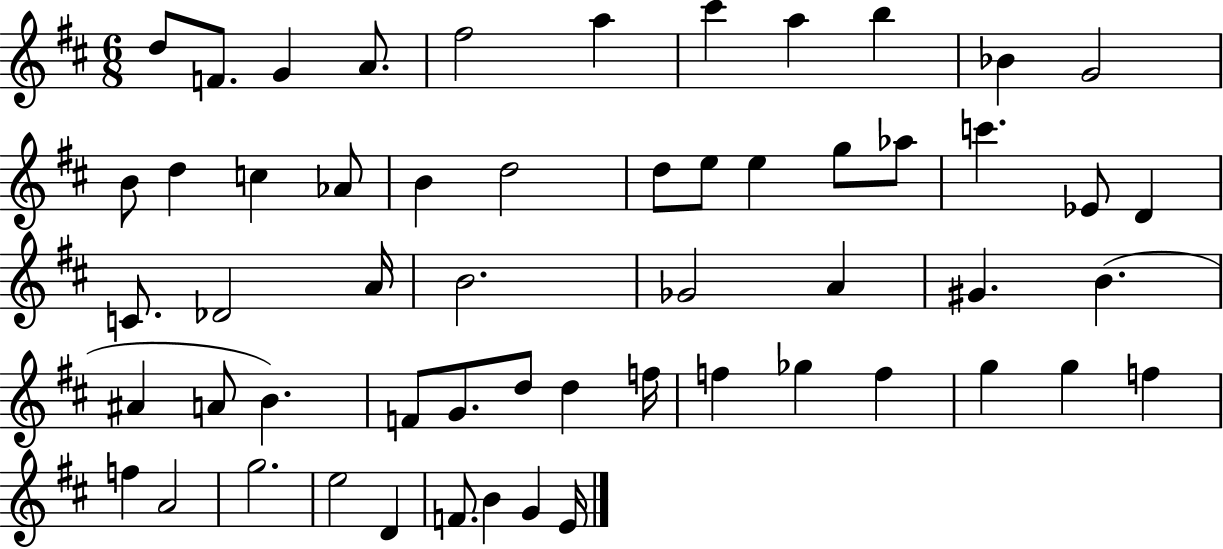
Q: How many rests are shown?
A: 0